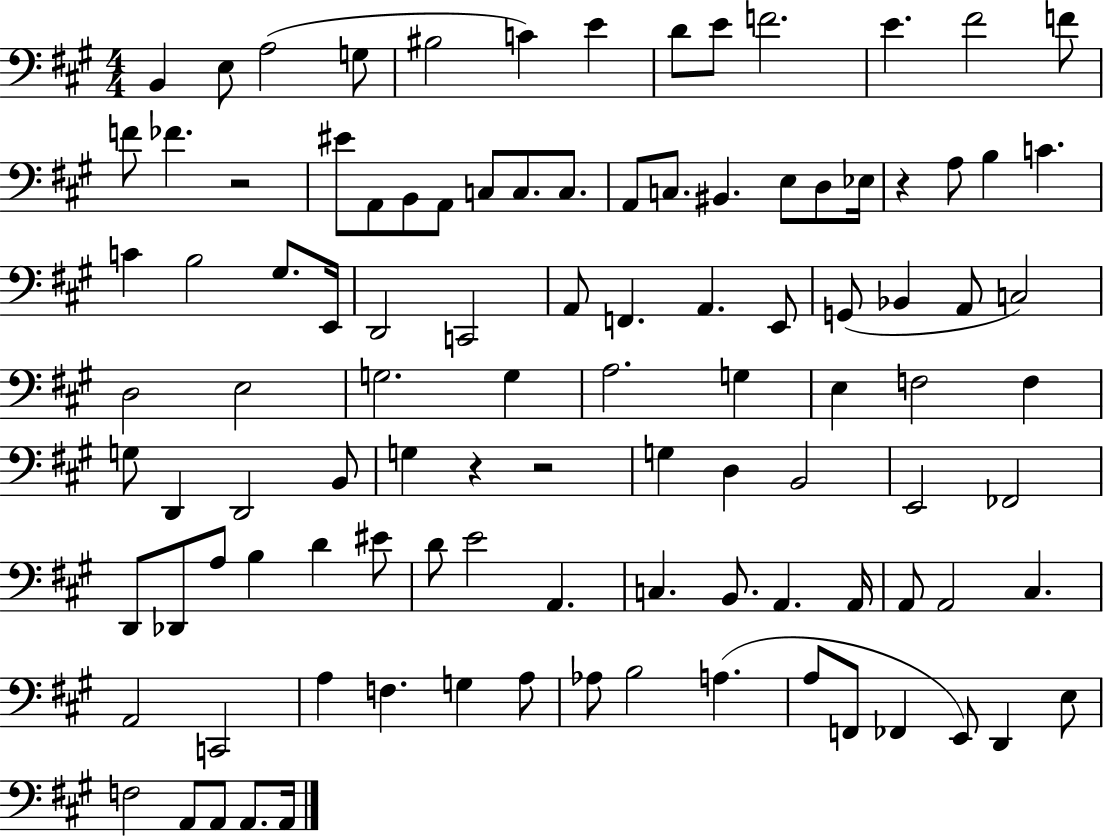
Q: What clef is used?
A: bass